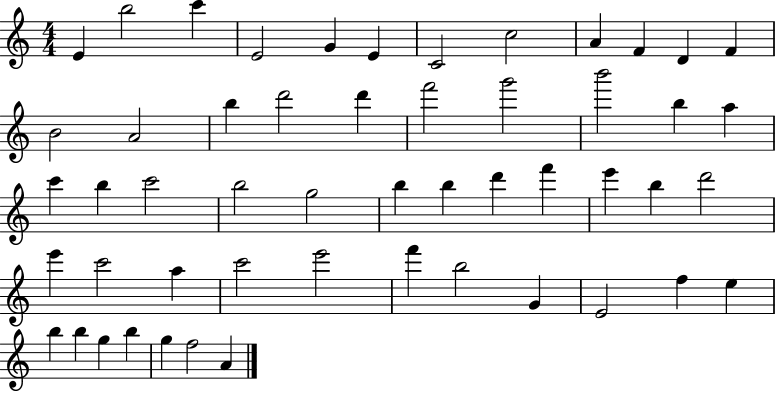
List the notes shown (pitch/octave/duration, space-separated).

E4/q B5/h C6/q E4/h G4/q E4/q C4/h C5/h A4/q F4/q D4/q F4/q B4/h A4/h B5/q D6/h D6/q F6/h G6/h B6/h B5/q A5/q C6/q B5/q C6/h B5/h G5/h B5/q B5/q D6/q F6/q E6/q B5/q D6/h E6/q C6/h A5/q C6/h E6/h F6/q B5/h G4/q E4/h F5/q E5/q B5/q B5/q G5/q B5/q G5/q F5/h A4/q